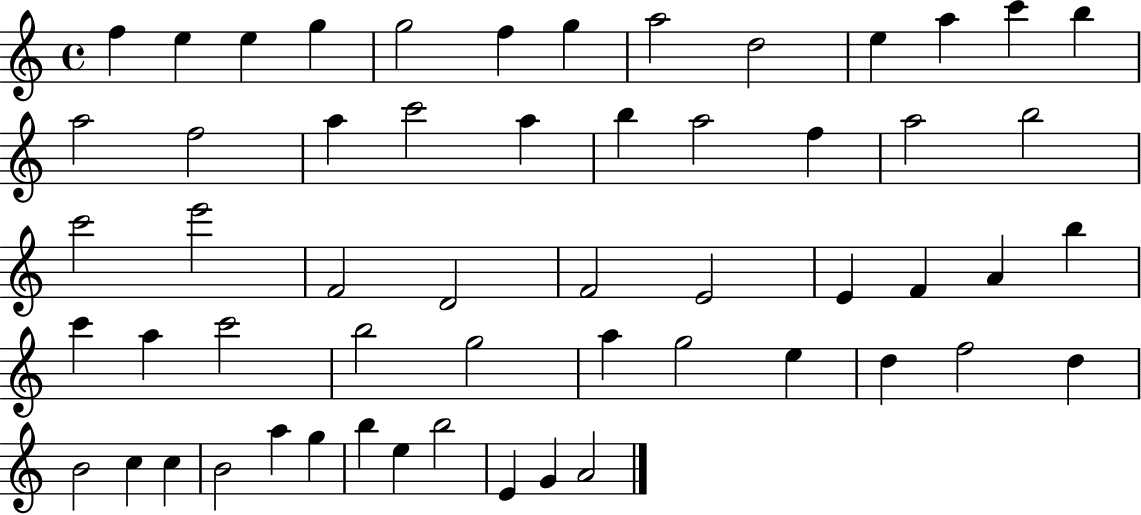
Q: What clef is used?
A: treble